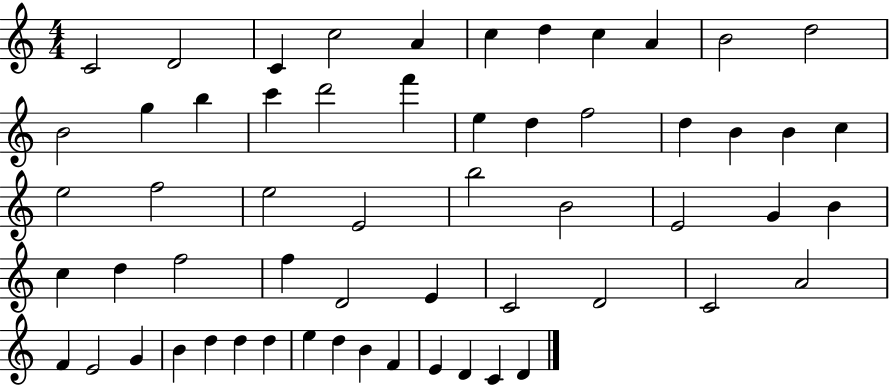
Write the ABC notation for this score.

X:1
T:
M:4/4
L:1/8
K:C
C4 D4 | C2 c4 A2 | c2 d2 c2 A2 | B4 d4 |
B4 g2 b2 | c'2 d'4 f'2 | e2 d2 f4 | d2 B2 B2 c2 |
e4 f4 | e4 E4 | b4 B4 | E4 G2 B2 |
c2 d2 f4 | f2 D4 E2 | C4 D4 | C4 A4 |
F2 E4 G2 | B2 d2 d2 d2 | e2 d2 B2 F2 | E2 D2 C2 D2 |]